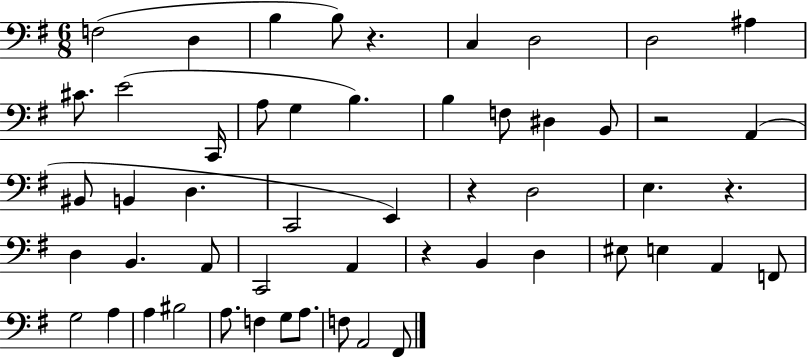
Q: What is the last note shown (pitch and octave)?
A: F#2